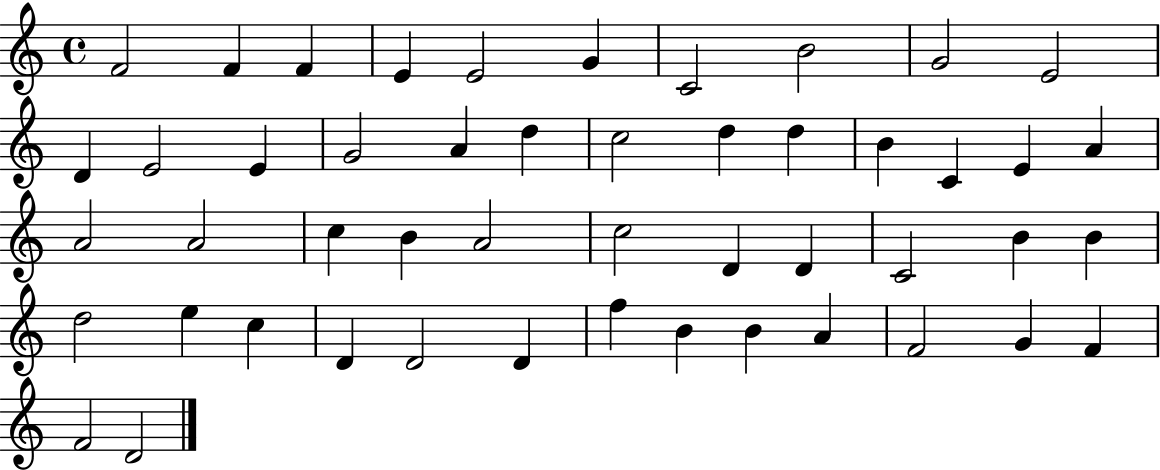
F4/h F4/q F4/q E4/q E4/h G4/q C4/h B4/h G4/h E4/h D4/q E4/h E4/q G4/h A4/q D5/q C5/h D5/q D5/q B4/q C4/q E4/q A4/q A4/h A4/h C5/q B4/q A4/h C5/h D4/q D4/q C4/h B4/q B4/q D5/h E5/q C5/q D4/q D4/h D4/q F5/q B4/q B4/q A4/q F4/h G4/q F4/q F4/h D4/h